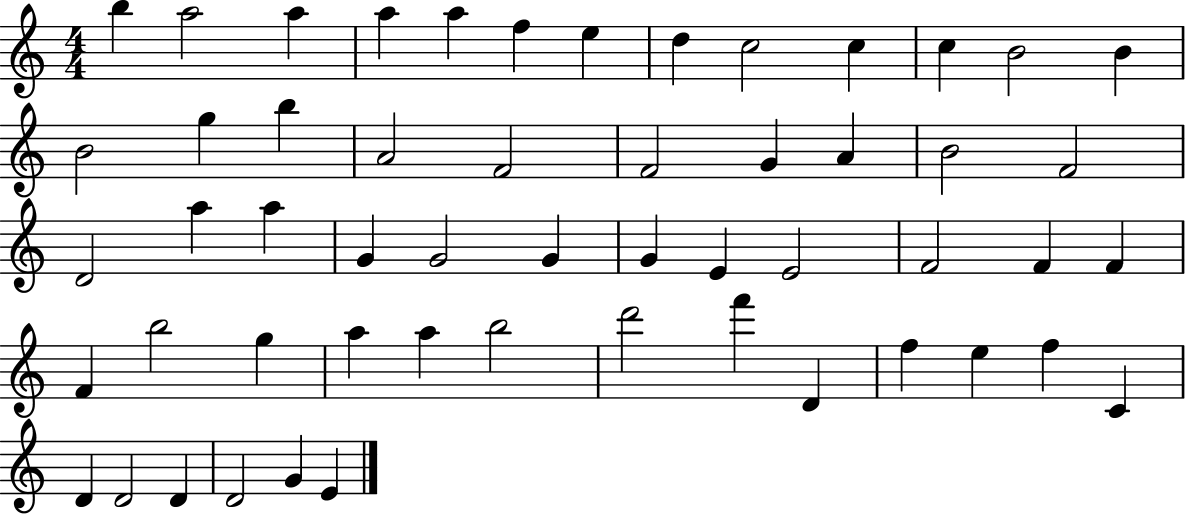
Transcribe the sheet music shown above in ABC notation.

X:1
T:
M:4/4
L:1/8
K:C
b2 a4 a2 | a2 a2 f2 e2 | d2 c4 c2 | c2 B4 B2 |
B4 g2 b2 | A4 F4 | F4 G2 A2 | B4 F4 |
D4 a2 a2 | G2 G4 G2 | G2 E2 E4 | F4 F2 F2 |
F2 b4 g2 | a2 a2 b4 | d'4 f'2 D2 | f2 e2 f2 C2 |
D2 D4 D2 | D4 G2 E2 |]